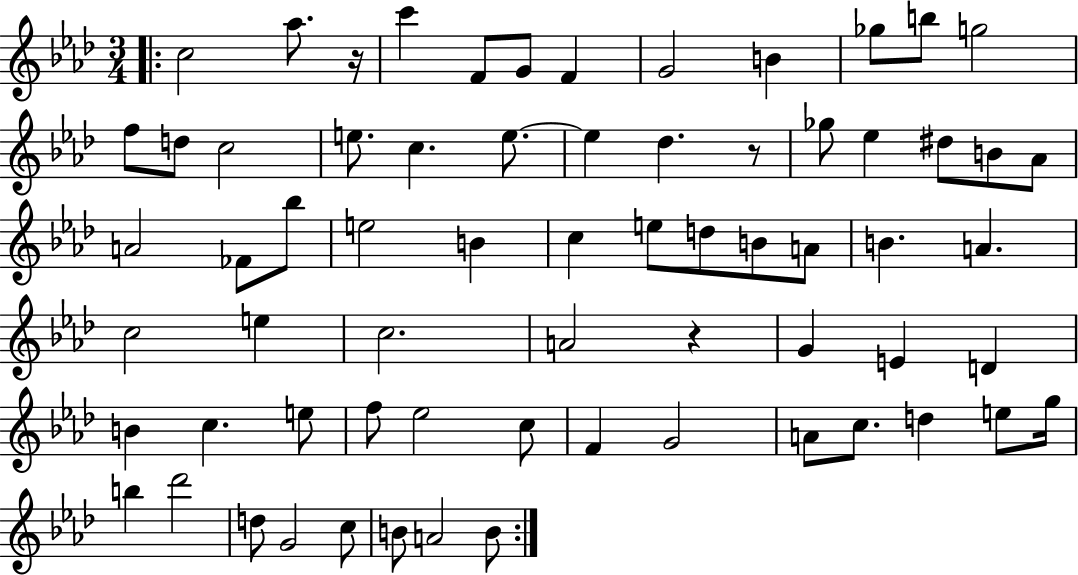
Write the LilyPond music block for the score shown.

{
  \clef treble
  \numericTimeSignature
  \time 3/4
  \key aes \major
  \repeat volta 2 { \bar ".|:" c''2 aes''8. r16 | c'''4 f'8 g'8 f'4 | g'2 b'4 | ges''8 b''8 g''2 | \break f''8 d''8 c''2 | e''8. c''4. e''8.~ | e''4 des''4. r8 | ges''8 ees''4 dis''8 b'8 aes'8 | \break a'2 fes'8 bes''8 | e''2 b'4 | c''4 e''8 d''8 b'8 a'8 | b'4. a'4. | \break c''2 e''4 | c''2. | a'2 r4 | g'4 e'4 d'4 | \break b'4 c''4. e''8 | f''8 ees''2 c''8 | f'4 g'2 | a'8 c''8. d''4 e''8 g''16 | \break b''4 des'''2 | d''8 g'2 c''8 | b'8 a'2 b'8 | }
}